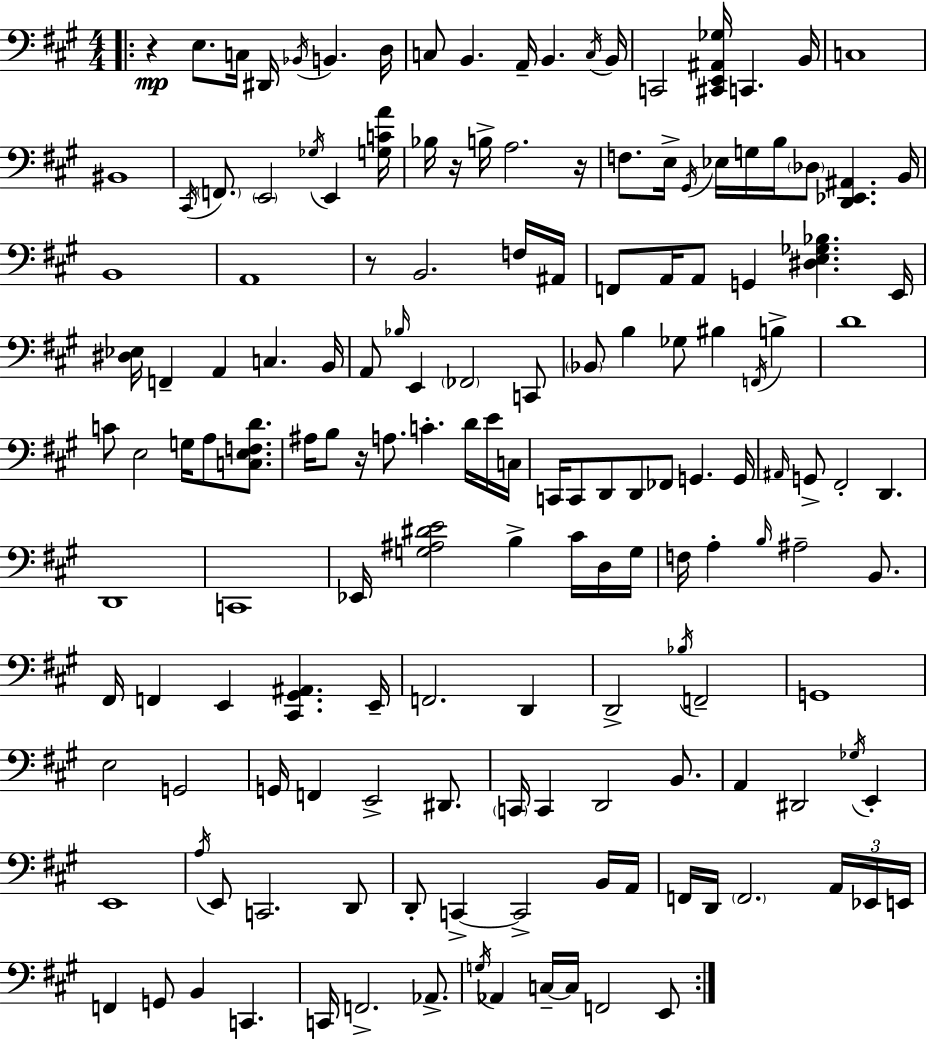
{
  \clef bass
  \numericTimeSignature
  \time 4/4
  \key a \major
  \repeat volta 2 { \bar ".|:" r4\mp e8. c16 dis,16 \acciaccatura { bes,16 } b,4. d16 | c8 b,4. a,16-- b,4. \acciaccatura { c16 } b,16 | c,2 <cis, e, ais, ges>16 c,4. b,16 | c1 | \break bis,1 | \acciaccatura { cis,16 } \parenthesize f,8. \parenthesize e,2 \acciaccatura { ges16 } e,4 <g c' a'>16 | bes16 r16 b16-> a2. r16 | f8. e16-> \acciaccatura { gis,16 } ees16 g16 b16 \parenthesize des8 <d, ees, ais,>4. b,16 | \break b,1 | a,1 | r8 b,2. f16 ais,16 | f,8 a,16 a,8 g,4 <dis e ges bes>4. e,16 | \break <dis ees>16 f,4-- a,4 c4. b,16 | a,8 \grace { bes16 } e,4 \parenthesize fes,2 c,8 | \parenthesize bes,8 b4 ges8 bis4 \acciaccatura { f,16 } b4-> | d'1 | \break c'8 e2 g16 a8 <c e f d'>8. | ais16 b8 r16 a8. c'4.-. d'16 e'16 c16 | c,16 c,8 d,8 d,8 fes,8 g,4. g,16 | \grace { ais,16 } g,8-> fis,2-. d,4. | \break d,1 | c,1 | ees,16 <g ais dis' e'>2 b4-> cis'16 d16 g16 | f16 a4-. \grace { b16 } ais2-- b,8. | \break fis,16 f,4 e,4 <cis, gis, ais,>4. e,16-- | f,2. d,4 | d,2-> \acciaccatura { bes16 } f,2-- | g,1 | \break e2 g,2 | g,16 f,4 e,2-> dis,8. | \parenthesize c,16 c,4 d,2 b,8. | a,4 dis,2 \acciaccatura { ges16 } e,4-. | \break e,1 | \acciaccatura { a16 } e,8 c,2. d,8 | d,8-. c,4->~ c,2-> b,16 a,16 | f,16 d,16 \parenthesize f,2. \tuplet 3/2 { a,16 ees,16 e,16 } | \break f,4 g,8 b,4 c,4. | c,16 f,2.-> aes,8.-> | \acciaccatura { g16 } aes,4 c16--~ c16 f,2 e,8 | }
}